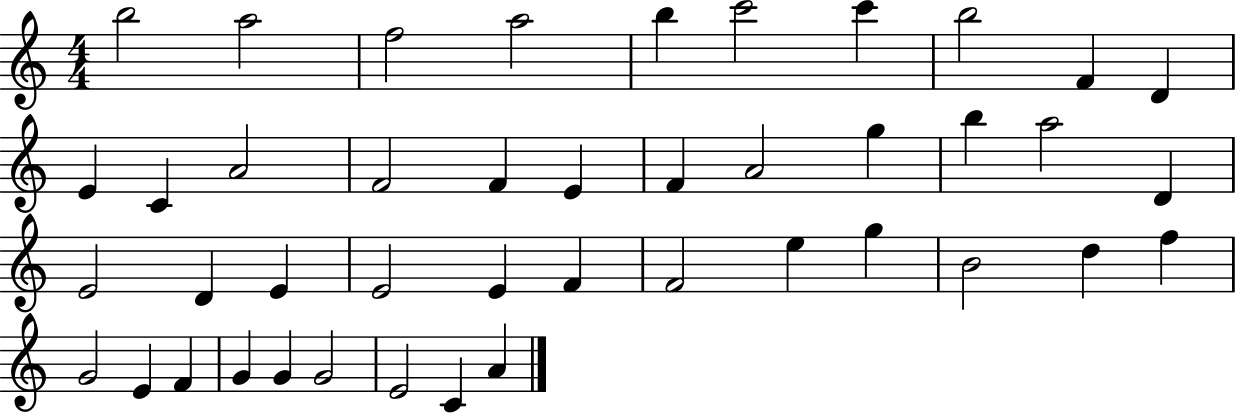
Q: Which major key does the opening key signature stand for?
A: C major